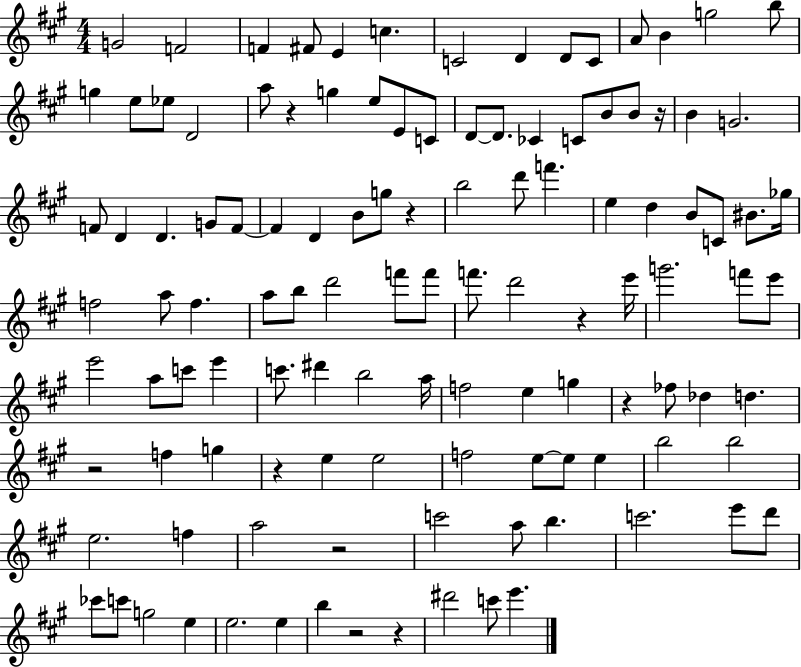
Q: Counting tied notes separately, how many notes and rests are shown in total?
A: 116